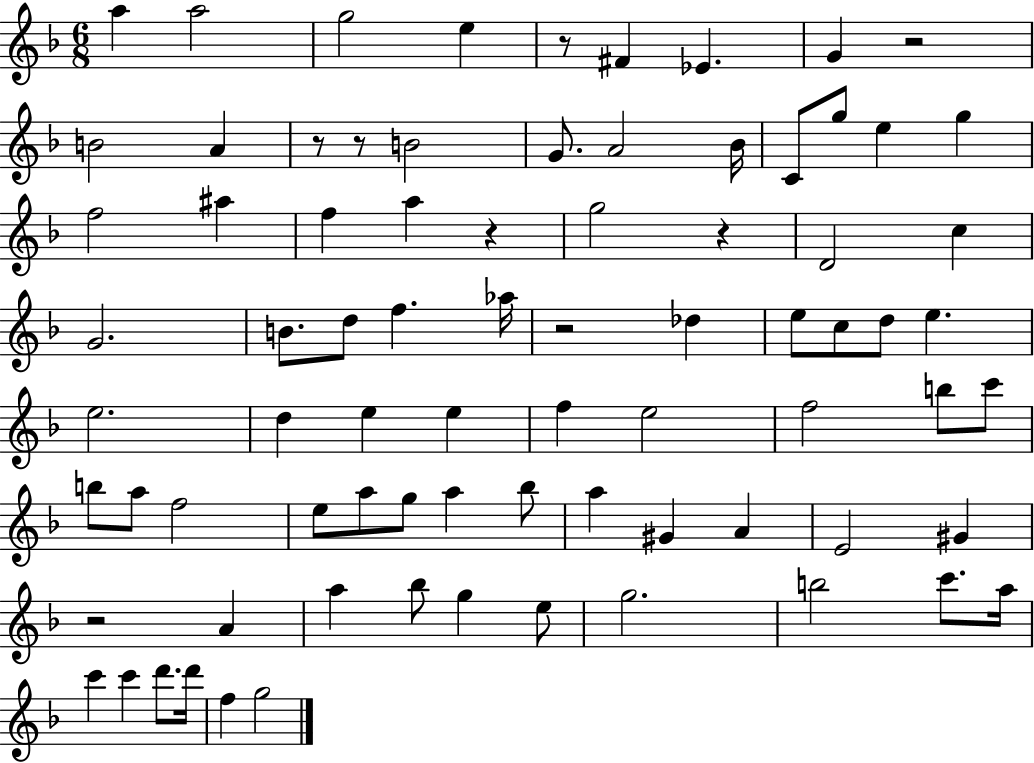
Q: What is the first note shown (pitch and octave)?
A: A5